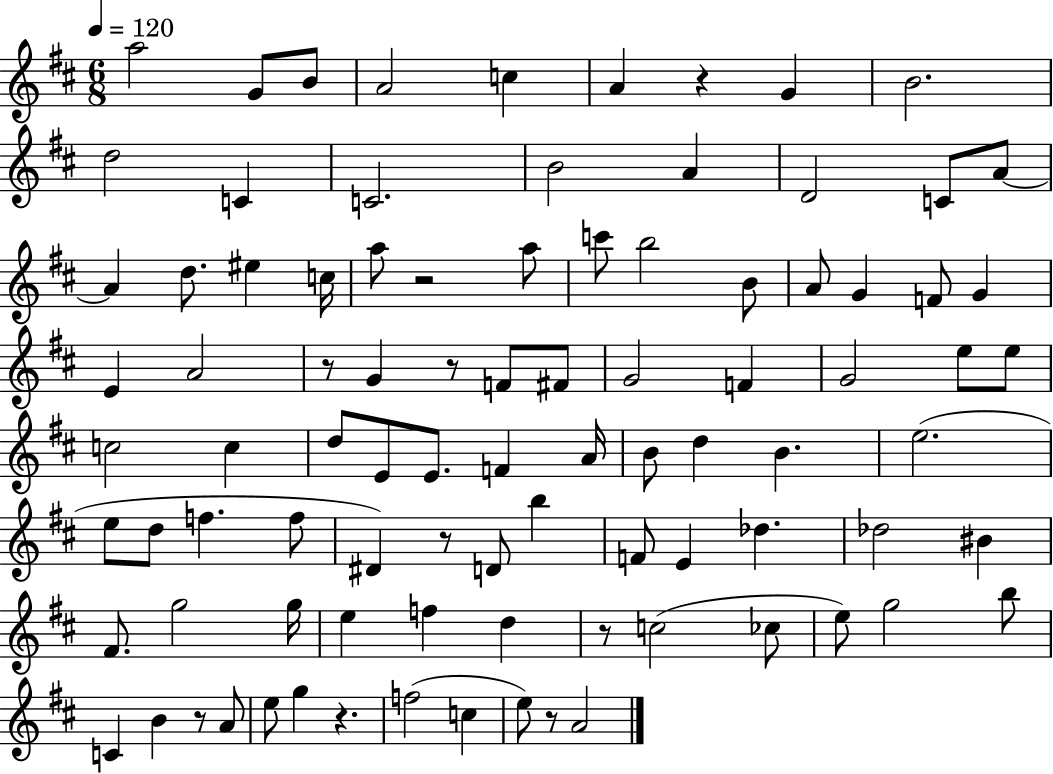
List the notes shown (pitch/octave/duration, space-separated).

A5/h G4/e B4/e A4/h C5/q A4/q R/q G4/q B4/h. D5/h C4/q C4/h. B4/h A4/q D4/h C4/e A4/e A4/q D5/e. E#5/q C5/s A5/e R/h A5/e C6/e B5/h B4/e A4/e G4/q F4/e G4/q E4/q A4/h R/e G4/q R/e F4/e F#4/e G4/h F4/q G4/h E5/e E5/e C5/h C5/q D5/e E4/e E4/e. F4/q A4/s B4/e D5/q B4/q. E5/h. E5/e D5/e F5/q. F5/e D#4/q R/e D4/e B5/q F4/e E4/q Db5/q. Db5/h B#4/q F#4/e. G5/h G5/s E5/q F5/q D5/q R/e C5/h Cb5/e E5/e G5/h B5/e C4/q B4/q R/e A4/e E5/e G5/q R/q. F5/h C5/q E5/e R/e A4/h